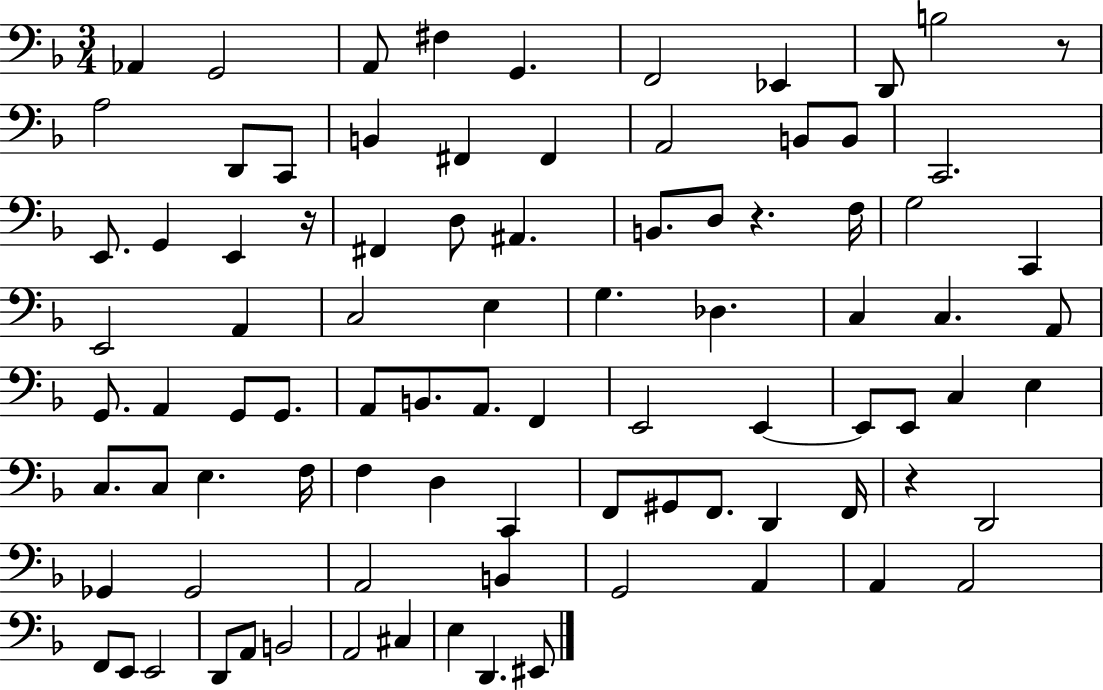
{
  \clef bass
  \numericTimeSignature
  \time 3/4
  \key f \major
  aes,4 g,2 | a,8 fis4 g,4. | f,2 ees,4 | d,8 b2 r8 | \break a2 d,8 c,8 | b,4 fis,4 fis,4 | a,2 b,8 b,8 | c,2. | \break e,8. g,4 e,4 r16 | fis,4 d8 ais,4. | b,8. d8 r4. f16 | g2 c,4 | \break e,2 a,4 | c2 e4 | g4. des4. | c4 c4. a,8 | \break g,8. a,4 g,8 g,8. | a,8 b,8. a,8. f,4 | e,2 e,4~ | e,8 e,8 c4 e4 | \break c8. c8 e4. f16 | f4 d4 c,4 | f,8 gis,8 f,8. d,4 f,16 | r4 d,2 | \break ges,4 ges,2 | a,2 b,4 | g,2 a,4 | a,4 a,2 | \break f,8 e,8 e,2 | d,8 a,8 b,2 | a,2 cis4 | e4 d,4. eis,8 | \break \bar "|."
}